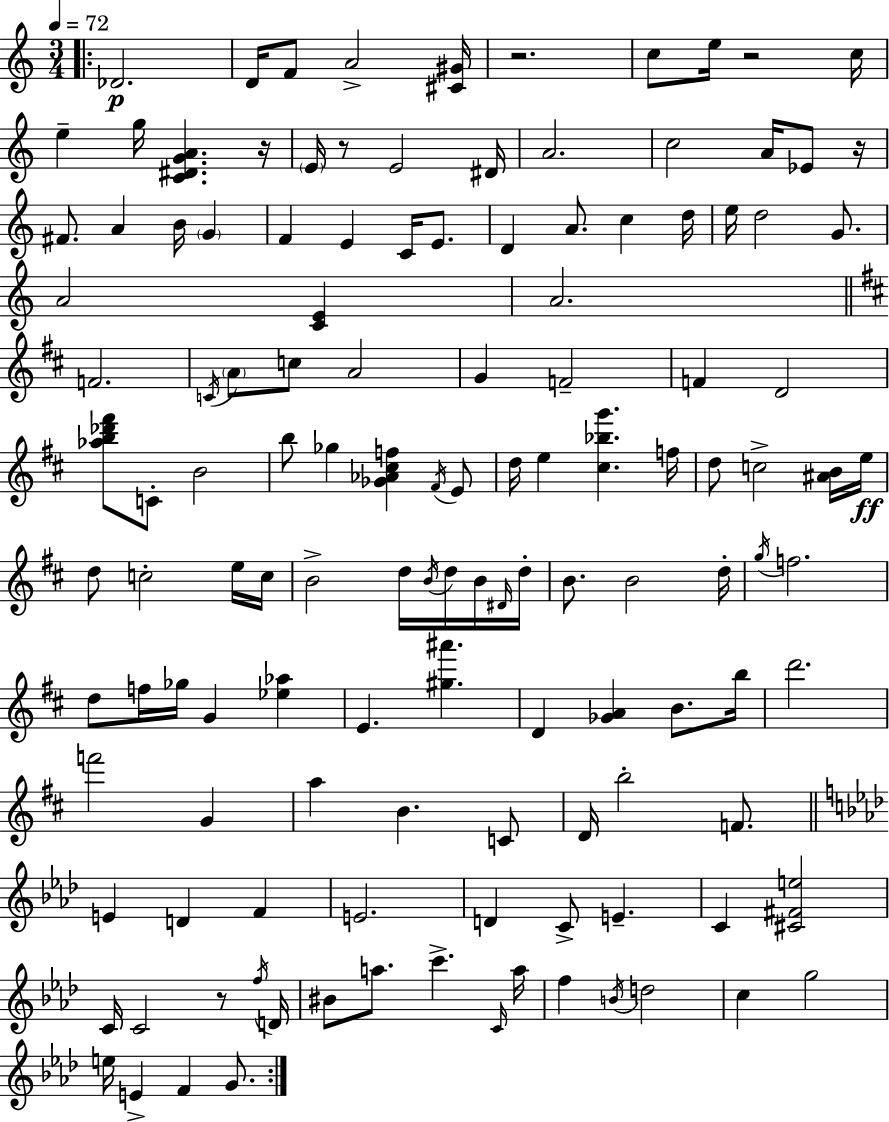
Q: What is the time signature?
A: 3/4